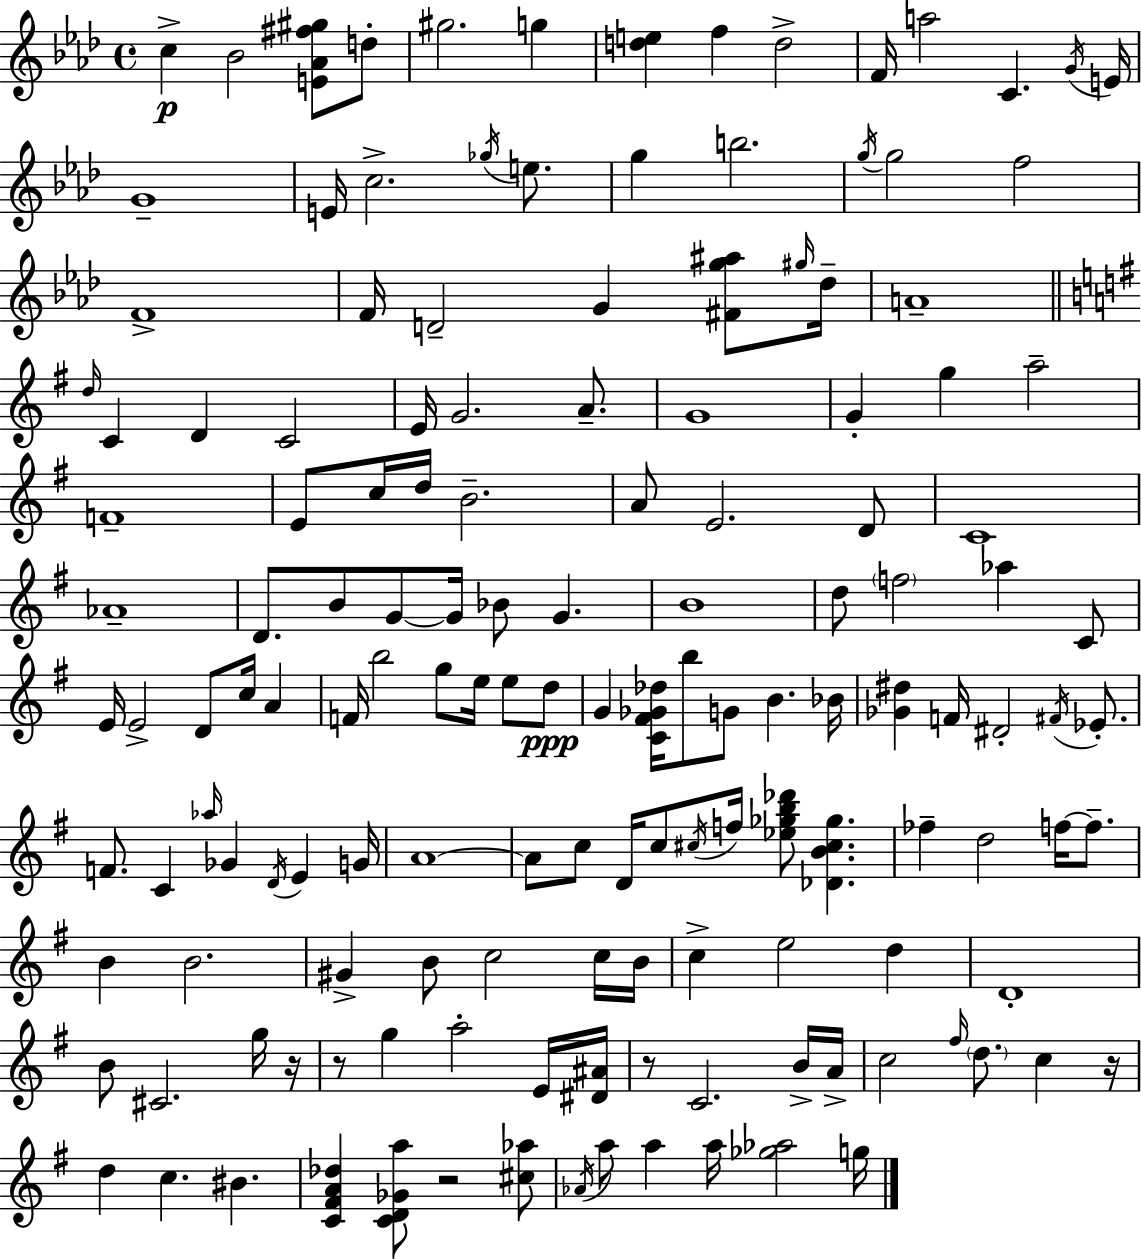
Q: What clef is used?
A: treble